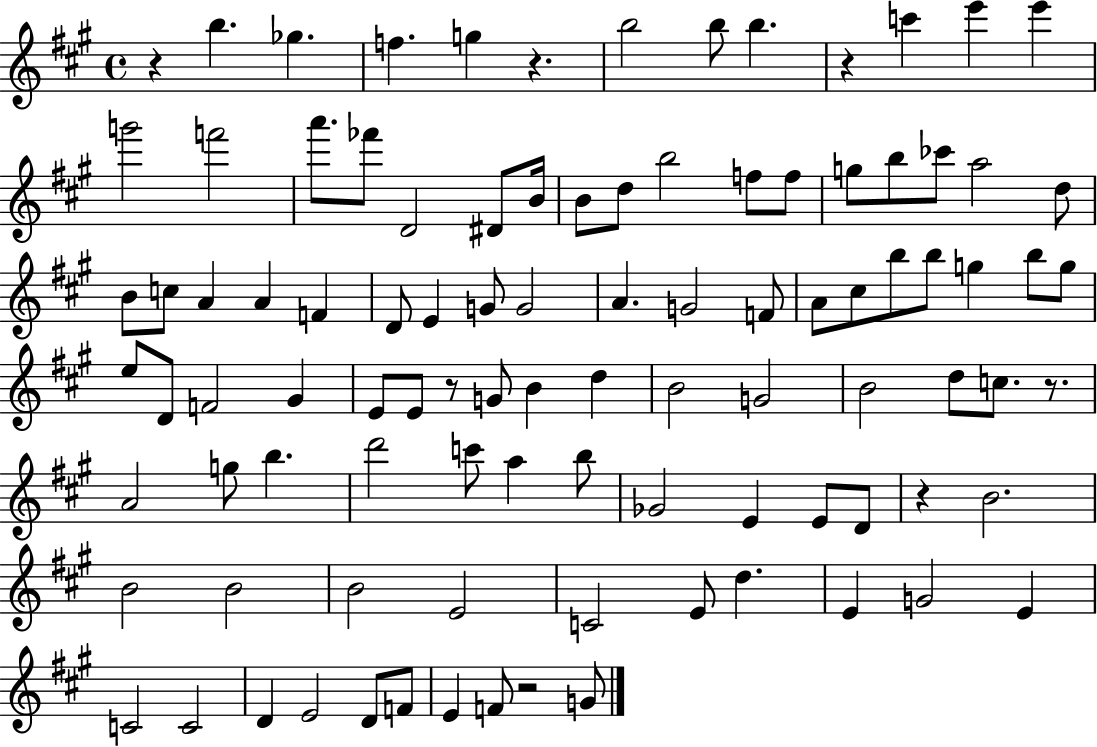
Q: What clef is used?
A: treble